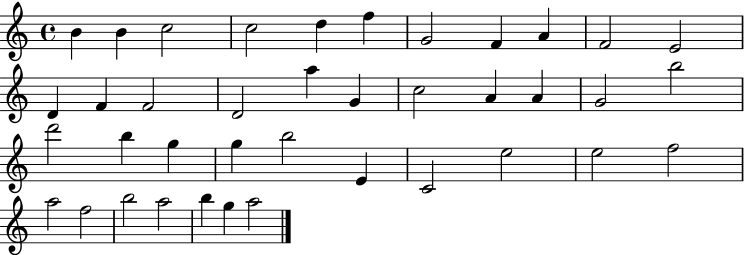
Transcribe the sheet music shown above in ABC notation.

X:1
T:
M:C
L:1/8
K:C
B2 B2 c4 | c4 d2 f2 | G4 F2 A2 | F4 E4 |
D2 F2 F4 | D4 a2 G2 | c4 A2 A2 | G4 b4 |
d'4 b2 g2 | g2 b4 E2 | C4 e4 | e4 f4 |
a4 f4 | b4 a4 | b2 g2 a4 |]